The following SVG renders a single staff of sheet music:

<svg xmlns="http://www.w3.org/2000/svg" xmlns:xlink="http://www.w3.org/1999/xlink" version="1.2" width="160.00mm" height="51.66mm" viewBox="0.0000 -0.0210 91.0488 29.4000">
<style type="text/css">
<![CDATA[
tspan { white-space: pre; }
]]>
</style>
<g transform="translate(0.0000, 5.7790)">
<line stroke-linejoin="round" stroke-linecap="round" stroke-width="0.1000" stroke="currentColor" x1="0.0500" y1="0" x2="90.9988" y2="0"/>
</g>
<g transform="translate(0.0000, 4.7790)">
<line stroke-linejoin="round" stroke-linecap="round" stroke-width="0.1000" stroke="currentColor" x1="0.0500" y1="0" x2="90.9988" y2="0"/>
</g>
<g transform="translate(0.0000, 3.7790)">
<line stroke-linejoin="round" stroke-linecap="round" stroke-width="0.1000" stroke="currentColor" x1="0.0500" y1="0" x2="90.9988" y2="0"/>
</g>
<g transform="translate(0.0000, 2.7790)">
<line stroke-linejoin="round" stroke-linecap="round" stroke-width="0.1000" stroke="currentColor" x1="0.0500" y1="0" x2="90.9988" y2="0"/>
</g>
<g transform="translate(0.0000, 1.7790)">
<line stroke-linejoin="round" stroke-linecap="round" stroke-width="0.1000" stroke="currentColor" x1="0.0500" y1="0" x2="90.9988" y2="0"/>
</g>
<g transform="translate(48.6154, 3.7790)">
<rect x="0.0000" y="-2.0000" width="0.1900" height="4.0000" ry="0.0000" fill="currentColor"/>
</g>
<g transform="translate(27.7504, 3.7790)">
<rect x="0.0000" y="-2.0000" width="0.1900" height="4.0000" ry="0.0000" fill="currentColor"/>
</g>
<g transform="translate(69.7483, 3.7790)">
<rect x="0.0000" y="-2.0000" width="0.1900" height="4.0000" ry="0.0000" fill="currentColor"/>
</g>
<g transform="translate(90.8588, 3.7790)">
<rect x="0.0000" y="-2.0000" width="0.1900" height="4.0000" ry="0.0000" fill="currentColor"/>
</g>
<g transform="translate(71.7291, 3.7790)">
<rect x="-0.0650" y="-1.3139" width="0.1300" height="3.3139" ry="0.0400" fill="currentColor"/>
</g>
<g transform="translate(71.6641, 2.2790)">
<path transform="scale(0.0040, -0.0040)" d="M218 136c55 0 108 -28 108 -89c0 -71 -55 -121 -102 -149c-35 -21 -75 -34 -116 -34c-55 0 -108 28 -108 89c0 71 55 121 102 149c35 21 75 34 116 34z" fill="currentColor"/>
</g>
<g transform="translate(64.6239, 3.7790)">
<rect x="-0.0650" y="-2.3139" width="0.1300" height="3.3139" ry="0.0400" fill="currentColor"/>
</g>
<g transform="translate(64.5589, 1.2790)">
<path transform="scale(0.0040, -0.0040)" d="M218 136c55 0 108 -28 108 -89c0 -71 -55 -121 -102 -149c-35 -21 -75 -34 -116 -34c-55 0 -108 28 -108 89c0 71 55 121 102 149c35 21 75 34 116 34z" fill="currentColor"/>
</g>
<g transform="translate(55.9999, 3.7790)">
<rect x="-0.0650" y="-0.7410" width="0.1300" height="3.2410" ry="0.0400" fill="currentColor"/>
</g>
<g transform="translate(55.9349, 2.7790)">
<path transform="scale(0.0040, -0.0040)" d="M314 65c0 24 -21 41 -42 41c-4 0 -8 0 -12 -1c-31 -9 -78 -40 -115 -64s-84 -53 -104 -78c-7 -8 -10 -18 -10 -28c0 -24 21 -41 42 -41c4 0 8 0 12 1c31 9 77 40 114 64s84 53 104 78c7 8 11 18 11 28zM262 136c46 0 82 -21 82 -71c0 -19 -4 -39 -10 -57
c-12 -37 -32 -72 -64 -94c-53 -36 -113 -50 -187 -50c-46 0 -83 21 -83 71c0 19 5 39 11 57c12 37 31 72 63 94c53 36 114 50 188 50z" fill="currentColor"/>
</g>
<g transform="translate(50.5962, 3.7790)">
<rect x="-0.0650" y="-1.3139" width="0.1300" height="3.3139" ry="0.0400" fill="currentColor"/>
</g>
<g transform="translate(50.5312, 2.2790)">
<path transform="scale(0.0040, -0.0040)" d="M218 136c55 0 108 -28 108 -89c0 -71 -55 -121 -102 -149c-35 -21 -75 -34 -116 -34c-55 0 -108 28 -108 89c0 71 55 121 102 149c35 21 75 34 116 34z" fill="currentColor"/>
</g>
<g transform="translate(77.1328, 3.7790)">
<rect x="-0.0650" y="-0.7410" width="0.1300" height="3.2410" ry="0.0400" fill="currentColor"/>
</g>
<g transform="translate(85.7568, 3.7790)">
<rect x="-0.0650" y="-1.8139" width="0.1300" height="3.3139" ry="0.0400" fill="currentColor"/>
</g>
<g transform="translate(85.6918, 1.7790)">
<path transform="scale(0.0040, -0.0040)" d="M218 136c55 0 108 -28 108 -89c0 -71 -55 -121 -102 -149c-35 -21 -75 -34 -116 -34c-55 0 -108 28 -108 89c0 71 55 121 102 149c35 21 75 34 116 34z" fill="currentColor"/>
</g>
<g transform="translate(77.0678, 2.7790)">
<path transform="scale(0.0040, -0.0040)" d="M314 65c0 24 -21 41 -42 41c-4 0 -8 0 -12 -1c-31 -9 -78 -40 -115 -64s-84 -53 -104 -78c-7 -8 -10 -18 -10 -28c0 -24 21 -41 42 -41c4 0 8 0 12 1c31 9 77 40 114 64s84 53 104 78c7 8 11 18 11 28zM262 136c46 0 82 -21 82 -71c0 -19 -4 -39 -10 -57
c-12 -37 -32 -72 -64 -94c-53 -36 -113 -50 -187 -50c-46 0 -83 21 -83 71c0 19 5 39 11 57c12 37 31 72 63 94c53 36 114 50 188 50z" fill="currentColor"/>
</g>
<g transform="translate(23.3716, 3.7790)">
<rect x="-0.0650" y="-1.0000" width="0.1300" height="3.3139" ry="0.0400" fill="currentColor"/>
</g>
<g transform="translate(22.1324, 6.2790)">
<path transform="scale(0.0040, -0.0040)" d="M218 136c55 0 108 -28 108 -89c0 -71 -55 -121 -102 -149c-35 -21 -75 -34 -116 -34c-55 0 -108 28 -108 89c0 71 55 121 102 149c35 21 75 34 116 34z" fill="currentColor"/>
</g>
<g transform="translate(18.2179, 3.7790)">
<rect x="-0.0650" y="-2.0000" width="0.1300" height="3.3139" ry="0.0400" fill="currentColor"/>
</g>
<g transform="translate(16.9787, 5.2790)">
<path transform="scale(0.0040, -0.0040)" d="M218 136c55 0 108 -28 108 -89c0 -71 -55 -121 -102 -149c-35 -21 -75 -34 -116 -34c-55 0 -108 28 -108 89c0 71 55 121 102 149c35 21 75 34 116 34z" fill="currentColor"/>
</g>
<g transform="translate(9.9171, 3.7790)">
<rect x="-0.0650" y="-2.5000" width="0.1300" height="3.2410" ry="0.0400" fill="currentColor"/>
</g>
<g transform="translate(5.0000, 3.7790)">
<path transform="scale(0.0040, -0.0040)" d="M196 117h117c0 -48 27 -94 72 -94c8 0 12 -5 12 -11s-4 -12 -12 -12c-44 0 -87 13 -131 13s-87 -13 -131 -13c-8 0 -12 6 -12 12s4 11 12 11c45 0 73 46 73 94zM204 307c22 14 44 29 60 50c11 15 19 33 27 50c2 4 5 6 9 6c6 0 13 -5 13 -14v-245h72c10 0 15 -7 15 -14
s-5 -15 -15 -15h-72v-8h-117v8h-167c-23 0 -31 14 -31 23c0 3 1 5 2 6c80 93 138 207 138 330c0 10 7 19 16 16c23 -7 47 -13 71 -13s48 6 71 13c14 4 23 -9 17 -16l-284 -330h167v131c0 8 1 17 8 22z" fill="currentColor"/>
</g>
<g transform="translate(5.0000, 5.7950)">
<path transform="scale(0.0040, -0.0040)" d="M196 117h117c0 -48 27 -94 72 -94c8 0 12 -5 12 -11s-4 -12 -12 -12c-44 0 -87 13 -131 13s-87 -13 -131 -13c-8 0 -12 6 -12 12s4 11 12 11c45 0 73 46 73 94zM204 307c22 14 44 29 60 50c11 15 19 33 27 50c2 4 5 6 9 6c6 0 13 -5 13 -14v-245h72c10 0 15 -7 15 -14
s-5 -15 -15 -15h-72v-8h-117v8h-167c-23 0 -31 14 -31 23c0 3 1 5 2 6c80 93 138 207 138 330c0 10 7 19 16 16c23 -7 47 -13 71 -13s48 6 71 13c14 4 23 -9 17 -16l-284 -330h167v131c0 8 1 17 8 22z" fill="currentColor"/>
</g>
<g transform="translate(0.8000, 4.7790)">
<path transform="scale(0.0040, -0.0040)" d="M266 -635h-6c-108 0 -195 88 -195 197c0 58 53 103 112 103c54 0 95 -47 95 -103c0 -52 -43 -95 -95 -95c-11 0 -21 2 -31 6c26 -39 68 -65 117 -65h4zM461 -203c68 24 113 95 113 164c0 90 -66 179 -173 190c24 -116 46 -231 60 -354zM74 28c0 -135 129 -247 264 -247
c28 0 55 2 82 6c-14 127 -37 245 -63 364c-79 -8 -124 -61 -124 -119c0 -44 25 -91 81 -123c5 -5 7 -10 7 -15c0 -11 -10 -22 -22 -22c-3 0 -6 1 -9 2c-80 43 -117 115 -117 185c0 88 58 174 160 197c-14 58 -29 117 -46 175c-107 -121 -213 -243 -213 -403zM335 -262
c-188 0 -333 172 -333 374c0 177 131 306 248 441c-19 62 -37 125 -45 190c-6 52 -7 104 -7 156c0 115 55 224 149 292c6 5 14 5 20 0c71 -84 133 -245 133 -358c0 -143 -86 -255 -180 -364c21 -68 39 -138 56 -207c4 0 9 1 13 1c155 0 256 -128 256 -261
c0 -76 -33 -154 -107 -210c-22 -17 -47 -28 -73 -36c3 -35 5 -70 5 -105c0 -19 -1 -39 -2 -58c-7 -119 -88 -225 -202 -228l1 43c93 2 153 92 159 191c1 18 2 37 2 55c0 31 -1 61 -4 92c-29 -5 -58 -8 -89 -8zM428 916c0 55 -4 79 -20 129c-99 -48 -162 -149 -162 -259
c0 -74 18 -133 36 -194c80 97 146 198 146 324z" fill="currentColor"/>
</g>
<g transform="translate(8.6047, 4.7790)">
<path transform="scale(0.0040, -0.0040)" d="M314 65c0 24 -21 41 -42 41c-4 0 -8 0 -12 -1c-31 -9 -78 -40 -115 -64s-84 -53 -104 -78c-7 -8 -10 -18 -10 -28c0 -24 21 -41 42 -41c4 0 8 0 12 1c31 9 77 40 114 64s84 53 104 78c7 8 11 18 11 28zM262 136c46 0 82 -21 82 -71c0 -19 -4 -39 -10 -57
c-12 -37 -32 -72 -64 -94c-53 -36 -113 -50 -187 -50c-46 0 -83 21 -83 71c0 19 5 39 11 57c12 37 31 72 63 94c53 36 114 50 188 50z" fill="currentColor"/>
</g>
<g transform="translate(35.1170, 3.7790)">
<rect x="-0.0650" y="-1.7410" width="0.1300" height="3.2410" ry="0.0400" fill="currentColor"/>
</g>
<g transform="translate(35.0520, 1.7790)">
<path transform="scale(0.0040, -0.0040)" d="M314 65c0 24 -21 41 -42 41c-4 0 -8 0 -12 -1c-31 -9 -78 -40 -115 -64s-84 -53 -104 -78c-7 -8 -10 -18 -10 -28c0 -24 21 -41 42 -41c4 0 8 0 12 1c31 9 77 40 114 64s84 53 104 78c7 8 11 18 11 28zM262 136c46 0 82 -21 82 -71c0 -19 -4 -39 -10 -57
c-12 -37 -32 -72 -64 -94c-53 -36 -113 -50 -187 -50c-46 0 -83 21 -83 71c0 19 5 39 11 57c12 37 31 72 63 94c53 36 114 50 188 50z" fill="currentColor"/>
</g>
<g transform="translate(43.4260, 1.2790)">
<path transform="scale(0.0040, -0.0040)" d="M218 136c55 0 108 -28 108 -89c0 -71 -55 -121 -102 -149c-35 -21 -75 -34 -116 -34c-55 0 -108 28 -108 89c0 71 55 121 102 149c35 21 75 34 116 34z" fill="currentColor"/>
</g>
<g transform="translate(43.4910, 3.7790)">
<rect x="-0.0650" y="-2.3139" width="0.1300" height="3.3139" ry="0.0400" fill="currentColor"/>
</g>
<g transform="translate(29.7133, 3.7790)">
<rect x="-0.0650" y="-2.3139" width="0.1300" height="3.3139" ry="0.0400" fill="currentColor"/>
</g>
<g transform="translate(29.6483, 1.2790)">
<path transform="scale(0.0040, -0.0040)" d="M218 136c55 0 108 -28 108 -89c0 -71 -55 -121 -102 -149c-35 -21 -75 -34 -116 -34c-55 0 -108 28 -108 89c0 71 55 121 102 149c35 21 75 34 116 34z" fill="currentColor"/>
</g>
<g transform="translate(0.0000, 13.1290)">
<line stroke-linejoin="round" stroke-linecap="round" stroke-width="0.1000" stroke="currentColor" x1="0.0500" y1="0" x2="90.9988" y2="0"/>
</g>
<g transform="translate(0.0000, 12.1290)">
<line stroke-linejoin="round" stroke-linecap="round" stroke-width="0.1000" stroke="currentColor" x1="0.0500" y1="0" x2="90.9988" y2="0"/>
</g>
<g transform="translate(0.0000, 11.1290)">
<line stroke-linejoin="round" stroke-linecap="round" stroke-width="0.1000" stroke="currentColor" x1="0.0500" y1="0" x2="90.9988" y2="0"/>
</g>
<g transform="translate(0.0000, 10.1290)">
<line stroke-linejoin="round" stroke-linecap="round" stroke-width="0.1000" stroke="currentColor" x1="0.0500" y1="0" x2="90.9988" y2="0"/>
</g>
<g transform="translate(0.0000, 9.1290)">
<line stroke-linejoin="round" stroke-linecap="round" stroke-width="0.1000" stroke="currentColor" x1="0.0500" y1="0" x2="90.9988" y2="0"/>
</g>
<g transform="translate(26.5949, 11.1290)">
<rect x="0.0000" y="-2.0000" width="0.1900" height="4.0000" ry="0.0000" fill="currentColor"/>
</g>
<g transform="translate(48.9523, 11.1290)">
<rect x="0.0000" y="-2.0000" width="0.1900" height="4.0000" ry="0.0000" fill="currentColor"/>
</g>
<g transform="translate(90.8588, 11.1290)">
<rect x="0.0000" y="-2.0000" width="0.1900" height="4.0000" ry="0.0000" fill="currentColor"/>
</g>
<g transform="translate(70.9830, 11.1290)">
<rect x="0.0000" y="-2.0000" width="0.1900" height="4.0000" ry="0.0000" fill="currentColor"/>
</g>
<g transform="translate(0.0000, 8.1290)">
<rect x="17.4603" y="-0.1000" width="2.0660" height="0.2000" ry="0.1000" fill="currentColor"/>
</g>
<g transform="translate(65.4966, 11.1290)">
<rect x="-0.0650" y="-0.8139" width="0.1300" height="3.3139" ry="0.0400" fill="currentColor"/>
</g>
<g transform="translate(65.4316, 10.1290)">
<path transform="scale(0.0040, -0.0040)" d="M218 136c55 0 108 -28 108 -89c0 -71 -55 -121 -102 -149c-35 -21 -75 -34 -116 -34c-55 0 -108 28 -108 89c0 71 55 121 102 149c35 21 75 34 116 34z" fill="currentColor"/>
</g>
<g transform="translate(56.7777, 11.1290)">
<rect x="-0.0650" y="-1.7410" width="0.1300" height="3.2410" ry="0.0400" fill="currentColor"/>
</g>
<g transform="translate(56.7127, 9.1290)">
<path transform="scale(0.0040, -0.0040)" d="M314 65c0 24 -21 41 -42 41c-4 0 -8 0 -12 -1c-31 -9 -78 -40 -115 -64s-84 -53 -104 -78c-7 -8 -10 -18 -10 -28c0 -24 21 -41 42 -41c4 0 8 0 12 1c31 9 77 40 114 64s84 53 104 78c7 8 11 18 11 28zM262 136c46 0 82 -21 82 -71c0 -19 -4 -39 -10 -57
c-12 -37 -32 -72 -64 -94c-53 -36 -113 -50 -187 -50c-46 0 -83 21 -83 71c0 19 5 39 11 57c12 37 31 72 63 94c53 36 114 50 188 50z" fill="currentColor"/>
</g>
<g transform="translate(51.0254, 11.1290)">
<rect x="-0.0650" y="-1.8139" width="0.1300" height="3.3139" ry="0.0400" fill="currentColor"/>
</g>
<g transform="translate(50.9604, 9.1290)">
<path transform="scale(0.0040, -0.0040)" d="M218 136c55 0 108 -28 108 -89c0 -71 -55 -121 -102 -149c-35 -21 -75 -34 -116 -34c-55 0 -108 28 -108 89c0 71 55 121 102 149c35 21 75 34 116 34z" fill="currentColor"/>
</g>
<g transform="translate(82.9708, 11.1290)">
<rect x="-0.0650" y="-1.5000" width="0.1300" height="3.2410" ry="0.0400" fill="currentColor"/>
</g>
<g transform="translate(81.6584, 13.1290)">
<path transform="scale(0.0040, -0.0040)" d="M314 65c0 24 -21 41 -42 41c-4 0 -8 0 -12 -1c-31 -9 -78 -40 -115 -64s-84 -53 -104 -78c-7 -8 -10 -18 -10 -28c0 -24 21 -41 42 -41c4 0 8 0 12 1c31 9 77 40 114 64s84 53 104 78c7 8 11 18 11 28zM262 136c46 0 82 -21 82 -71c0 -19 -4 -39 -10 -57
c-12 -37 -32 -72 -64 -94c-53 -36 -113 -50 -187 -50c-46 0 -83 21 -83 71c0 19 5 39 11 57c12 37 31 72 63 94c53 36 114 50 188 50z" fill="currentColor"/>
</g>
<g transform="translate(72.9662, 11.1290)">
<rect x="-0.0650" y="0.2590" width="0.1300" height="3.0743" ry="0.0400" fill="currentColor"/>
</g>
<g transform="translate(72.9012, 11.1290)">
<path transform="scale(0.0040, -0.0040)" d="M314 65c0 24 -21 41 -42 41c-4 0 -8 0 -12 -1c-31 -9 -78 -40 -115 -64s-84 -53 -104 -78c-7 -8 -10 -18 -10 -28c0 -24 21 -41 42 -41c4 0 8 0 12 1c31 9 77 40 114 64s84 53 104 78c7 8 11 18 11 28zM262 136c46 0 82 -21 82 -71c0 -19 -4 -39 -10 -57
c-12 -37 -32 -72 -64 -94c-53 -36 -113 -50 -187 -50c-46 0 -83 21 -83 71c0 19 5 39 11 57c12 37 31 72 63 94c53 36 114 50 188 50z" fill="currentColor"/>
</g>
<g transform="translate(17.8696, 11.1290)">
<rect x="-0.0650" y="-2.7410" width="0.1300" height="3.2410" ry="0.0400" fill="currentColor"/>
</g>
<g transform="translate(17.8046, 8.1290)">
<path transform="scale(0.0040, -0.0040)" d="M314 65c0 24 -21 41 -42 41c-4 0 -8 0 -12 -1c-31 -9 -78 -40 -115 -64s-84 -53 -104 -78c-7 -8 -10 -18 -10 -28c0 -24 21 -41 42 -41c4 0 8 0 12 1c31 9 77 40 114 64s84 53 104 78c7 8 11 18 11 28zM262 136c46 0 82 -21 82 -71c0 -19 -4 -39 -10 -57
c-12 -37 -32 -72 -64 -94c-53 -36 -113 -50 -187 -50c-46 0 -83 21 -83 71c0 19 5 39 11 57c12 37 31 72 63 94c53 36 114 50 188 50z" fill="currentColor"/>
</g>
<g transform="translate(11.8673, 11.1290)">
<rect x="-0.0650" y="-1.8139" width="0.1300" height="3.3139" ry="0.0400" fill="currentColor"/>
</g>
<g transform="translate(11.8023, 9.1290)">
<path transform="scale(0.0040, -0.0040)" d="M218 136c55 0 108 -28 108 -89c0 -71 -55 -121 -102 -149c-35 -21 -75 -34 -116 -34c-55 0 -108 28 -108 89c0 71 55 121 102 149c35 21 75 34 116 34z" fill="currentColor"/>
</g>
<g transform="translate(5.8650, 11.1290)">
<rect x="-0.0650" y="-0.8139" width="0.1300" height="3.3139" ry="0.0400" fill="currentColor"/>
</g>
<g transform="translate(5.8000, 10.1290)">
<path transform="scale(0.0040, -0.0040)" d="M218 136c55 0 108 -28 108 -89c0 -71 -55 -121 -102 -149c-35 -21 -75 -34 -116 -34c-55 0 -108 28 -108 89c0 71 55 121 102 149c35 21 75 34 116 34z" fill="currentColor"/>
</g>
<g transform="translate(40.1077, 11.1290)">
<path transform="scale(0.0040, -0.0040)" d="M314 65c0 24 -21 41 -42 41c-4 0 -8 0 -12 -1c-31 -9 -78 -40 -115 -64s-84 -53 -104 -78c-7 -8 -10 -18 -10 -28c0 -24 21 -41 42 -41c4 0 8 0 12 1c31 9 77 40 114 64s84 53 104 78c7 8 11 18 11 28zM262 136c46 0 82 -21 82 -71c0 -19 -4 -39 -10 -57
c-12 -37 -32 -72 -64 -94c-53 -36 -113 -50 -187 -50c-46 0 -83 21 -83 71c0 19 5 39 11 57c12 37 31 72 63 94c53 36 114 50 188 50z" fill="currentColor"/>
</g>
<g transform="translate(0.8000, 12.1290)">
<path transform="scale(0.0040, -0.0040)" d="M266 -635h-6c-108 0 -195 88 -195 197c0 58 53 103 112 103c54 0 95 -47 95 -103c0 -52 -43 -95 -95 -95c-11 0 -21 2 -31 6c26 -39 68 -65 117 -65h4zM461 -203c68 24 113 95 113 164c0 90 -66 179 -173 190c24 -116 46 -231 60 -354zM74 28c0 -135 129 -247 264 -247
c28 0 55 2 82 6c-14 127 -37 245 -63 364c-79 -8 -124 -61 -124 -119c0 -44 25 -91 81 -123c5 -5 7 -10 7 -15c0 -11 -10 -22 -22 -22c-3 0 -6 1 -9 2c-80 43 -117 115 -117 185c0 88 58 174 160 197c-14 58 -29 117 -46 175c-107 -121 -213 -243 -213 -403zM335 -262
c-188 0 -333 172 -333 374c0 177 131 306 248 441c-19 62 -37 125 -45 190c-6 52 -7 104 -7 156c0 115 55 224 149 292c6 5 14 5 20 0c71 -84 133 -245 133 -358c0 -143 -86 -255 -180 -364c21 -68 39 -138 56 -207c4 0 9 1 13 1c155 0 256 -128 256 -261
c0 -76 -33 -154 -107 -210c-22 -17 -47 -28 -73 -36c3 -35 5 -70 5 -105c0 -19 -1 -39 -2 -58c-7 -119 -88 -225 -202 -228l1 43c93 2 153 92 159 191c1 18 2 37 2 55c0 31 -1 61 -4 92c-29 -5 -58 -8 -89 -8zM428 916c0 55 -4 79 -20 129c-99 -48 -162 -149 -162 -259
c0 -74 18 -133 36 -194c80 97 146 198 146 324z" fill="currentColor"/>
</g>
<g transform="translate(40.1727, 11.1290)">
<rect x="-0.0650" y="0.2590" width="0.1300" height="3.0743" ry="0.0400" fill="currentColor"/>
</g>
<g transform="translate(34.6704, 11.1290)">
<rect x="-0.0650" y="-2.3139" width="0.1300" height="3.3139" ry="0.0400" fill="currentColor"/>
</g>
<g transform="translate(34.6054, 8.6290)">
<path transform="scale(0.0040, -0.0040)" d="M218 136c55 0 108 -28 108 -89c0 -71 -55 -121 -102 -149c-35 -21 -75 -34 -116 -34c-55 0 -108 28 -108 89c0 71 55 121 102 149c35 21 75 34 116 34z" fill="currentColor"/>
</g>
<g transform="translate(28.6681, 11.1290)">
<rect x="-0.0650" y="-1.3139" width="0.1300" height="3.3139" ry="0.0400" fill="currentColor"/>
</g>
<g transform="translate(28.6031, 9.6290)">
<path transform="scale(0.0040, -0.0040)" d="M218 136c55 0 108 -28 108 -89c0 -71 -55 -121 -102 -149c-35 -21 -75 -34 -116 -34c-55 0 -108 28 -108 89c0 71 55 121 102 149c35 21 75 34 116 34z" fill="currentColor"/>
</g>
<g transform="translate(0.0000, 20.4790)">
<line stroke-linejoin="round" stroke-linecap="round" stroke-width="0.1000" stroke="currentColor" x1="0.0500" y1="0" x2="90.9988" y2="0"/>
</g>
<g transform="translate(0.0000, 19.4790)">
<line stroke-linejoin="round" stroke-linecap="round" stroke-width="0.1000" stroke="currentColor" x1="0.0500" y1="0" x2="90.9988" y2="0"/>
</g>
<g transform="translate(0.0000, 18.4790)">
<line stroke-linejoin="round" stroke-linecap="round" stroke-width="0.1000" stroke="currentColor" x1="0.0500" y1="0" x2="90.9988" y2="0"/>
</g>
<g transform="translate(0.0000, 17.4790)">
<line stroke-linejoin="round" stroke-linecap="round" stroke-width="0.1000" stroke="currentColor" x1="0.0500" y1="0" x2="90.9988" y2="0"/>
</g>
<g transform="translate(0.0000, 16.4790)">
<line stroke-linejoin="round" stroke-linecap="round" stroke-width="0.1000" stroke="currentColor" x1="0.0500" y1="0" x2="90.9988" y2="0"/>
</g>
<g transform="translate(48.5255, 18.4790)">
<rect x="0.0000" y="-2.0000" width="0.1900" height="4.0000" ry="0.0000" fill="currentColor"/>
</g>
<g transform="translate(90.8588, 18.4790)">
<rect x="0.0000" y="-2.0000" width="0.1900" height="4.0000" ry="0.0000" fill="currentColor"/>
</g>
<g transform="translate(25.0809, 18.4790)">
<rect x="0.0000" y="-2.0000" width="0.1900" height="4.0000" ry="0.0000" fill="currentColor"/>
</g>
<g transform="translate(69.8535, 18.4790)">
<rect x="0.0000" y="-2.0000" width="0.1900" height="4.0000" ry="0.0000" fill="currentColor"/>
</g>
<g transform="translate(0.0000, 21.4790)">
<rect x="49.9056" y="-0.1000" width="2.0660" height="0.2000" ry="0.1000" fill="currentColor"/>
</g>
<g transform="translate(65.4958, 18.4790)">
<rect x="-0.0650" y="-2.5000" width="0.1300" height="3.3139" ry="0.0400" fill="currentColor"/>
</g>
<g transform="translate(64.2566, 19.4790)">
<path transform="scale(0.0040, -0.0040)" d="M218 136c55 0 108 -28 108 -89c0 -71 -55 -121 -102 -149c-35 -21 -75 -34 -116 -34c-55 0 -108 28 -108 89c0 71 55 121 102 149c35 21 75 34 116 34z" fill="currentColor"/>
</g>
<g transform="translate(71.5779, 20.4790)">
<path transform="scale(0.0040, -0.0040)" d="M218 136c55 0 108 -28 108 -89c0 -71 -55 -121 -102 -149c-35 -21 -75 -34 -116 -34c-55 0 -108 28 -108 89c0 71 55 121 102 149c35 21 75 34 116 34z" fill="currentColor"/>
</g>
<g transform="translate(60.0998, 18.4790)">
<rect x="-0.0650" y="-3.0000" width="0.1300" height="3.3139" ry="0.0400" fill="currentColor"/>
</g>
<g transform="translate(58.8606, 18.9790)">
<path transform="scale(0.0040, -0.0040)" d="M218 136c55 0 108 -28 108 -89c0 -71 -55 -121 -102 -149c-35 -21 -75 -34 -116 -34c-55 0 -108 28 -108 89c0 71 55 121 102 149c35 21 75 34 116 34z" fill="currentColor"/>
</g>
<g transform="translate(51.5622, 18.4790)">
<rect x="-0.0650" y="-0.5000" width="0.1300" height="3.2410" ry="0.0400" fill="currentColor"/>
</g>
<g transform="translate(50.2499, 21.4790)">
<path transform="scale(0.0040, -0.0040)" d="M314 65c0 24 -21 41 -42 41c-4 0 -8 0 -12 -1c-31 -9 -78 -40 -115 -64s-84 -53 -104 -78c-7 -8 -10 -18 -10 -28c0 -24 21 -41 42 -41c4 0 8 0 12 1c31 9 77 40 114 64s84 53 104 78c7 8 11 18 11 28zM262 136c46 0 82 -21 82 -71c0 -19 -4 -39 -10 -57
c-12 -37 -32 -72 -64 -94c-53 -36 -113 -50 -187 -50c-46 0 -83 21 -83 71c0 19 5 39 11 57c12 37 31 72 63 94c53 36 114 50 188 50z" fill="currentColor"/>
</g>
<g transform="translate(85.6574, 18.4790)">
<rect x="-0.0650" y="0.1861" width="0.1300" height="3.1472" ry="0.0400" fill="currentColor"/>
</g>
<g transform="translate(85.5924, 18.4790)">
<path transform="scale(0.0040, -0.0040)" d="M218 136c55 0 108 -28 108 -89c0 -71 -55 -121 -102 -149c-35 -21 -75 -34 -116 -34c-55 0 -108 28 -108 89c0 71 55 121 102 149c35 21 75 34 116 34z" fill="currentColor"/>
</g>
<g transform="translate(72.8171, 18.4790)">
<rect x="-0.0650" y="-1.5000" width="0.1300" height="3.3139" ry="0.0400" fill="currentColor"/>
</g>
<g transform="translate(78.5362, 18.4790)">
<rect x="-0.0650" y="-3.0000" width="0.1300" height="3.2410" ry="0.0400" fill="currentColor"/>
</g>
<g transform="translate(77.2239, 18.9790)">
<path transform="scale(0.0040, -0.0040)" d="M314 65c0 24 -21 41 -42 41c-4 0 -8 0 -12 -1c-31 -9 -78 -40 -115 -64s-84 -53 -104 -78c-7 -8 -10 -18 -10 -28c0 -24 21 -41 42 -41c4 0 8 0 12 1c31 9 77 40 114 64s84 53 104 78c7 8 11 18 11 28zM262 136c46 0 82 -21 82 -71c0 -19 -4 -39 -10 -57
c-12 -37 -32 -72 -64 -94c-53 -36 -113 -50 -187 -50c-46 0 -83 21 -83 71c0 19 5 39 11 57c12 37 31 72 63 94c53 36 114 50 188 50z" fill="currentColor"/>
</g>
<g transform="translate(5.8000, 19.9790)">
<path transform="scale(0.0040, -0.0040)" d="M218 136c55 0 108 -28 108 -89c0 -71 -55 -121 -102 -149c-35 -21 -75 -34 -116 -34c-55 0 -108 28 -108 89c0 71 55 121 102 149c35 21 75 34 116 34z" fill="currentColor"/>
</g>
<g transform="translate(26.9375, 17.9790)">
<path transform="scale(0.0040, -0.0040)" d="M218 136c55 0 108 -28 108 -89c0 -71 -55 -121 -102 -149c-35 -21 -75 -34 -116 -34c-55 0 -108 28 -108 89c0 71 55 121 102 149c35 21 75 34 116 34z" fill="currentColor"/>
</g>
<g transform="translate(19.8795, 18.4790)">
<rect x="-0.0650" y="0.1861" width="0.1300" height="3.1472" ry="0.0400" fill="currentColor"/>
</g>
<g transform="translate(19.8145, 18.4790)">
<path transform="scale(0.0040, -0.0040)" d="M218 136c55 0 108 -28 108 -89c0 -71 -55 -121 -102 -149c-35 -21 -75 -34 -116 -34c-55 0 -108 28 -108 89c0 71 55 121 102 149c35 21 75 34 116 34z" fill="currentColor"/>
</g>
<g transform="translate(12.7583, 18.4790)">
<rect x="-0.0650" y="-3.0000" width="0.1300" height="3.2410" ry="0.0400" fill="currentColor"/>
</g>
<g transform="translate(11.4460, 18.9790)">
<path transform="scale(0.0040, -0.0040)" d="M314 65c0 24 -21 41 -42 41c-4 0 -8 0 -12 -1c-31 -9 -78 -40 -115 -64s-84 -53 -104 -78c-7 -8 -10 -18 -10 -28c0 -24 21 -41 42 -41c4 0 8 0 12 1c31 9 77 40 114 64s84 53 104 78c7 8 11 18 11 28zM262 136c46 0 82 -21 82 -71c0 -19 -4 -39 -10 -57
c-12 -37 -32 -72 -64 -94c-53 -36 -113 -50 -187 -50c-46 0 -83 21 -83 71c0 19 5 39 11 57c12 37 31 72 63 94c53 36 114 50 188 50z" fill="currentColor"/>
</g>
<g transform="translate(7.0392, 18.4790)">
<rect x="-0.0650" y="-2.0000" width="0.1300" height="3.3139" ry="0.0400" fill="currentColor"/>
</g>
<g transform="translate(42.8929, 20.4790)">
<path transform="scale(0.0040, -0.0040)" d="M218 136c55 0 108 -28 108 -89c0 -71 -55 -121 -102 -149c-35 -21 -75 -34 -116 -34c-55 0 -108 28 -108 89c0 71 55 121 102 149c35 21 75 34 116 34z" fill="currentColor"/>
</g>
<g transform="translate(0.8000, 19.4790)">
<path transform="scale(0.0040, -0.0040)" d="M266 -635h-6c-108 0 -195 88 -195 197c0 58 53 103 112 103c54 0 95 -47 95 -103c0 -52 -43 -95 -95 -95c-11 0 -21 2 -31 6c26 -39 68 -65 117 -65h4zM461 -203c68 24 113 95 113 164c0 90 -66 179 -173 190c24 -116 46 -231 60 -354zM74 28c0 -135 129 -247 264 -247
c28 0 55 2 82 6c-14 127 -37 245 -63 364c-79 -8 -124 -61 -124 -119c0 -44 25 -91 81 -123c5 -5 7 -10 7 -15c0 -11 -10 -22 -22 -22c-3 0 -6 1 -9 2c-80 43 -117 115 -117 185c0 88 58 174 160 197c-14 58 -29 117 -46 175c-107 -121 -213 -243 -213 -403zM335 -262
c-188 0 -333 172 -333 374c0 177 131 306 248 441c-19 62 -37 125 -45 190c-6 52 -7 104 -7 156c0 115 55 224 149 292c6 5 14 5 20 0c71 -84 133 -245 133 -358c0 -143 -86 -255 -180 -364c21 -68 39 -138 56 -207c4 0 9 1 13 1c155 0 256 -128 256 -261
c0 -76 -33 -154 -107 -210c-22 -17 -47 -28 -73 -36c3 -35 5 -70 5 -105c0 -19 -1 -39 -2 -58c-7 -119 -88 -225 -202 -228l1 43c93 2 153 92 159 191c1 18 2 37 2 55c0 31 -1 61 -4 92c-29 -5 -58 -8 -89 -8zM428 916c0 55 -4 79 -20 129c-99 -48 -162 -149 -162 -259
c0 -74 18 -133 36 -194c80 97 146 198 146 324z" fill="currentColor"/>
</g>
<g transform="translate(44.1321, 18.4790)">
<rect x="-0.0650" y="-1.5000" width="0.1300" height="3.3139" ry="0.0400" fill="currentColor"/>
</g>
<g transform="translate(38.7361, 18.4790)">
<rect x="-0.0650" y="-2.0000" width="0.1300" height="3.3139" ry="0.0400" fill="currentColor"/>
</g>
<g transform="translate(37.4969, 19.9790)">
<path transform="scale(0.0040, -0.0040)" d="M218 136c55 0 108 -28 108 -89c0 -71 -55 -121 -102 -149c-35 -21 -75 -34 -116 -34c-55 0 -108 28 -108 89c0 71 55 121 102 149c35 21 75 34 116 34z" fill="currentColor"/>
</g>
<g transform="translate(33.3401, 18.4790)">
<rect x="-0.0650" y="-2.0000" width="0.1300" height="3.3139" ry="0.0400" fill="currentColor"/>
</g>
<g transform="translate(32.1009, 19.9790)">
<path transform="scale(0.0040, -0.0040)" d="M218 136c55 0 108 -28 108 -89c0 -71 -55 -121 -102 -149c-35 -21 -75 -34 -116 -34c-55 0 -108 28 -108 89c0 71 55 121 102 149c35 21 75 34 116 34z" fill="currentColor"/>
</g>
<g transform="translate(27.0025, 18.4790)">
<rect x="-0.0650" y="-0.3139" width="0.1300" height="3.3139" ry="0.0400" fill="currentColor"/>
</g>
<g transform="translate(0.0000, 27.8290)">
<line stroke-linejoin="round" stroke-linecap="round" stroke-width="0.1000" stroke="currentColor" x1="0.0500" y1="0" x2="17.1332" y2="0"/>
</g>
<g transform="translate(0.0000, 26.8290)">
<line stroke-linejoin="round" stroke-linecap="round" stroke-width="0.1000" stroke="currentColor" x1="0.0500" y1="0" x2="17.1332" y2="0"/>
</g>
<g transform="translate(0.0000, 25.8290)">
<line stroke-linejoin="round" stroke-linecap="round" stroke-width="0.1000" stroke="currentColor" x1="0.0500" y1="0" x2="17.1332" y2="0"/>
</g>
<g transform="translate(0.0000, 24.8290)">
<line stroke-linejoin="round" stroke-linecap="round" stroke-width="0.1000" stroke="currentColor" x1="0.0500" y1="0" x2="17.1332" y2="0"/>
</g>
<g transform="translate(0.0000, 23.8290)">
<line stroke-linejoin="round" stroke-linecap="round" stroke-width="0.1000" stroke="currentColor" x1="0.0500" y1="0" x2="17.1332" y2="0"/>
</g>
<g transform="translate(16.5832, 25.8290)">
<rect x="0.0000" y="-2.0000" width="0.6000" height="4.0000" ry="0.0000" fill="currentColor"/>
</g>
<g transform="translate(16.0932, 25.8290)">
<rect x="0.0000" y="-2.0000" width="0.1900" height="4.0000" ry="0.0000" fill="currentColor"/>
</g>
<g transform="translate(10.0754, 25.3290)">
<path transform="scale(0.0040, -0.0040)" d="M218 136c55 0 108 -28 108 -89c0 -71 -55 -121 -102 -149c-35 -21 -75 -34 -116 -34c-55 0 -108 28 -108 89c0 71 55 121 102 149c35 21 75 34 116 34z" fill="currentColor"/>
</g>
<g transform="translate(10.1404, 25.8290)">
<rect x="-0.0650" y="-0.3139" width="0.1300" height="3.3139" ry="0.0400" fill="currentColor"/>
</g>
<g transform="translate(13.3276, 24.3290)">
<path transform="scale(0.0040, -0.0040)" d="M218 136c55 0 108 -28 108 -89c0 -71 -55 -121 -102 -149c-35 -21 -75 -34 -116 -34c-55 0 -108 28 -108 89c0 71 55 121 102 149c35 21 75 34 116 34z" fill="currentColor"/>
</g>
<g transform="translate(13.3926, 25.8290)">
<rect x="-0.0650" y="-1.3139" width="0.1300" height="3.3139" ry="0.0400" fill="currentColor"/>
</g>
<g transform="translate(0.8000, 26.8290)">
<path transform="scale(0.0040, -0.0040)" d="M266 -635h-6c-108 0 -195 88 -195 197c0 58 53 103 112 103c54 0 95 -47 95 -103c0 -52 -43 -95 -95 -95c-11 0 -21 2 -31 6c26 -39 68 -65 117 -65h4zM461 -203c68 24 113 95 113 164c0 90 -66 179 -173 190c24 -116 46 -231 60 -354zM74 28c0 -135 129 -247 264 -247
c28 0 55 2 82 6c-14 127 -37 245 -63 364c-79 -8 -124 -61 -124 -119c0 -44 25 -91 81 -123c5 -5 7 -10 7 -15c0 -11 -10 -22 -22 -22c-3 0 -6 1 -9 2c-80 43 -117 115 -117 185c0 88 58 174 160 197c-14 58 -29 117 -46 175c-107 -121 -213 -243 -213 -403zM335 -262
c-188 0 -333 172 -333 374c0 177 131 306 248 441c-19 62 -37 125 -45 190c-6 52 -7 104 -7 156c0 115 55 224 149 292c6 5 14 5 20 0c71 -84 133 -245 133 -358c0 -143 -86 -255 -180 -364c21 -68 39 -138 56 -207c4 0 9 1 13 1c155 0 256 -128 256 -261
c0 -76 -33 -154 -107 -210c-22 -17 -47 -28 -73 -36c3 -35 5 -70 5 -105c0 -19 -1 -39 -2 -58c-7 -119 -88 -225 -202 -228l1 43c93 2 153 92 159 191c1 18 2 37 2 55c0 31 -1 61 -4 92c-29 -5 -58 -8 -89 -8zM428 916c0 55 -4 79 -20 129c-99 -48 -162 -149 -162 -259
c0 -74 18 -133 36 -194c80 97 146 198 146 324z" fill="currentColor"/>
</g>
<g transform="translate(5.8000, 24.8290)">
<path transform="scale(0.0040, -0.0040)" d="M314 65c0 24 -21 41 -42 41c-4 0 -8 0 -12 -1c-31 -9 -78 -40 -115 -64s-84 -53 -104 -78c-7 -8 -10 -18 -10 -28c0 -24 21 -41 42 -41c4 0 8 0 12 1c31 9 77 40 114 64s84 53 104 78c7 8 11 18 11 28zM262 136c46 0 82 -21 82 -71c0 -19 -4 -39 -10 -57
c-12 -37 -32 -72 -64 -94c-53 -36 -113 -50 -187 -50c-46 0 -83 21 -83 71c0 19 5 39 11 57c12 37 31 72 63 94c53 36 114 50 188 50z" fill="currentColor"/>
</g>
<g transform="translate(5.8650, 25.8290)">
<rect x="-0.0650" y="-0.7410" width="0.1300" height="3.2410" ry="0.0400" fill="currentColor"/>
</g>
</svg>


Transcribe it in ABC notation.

X:1
T:
M:4/4
L:1/8
K:C
G4 F2 D2 | g2 f4 g2 | e2 d4 g2 | e2 d4 f2 |
d2 f2 a4 | e2 g2 B4 | f2 f4 d2 | B4 E4 |
F2 A4 B2 | c2 F2 F2 E2 | C4 A2 G2 | E2 A4 B2 |
d4 c2 e2 |]